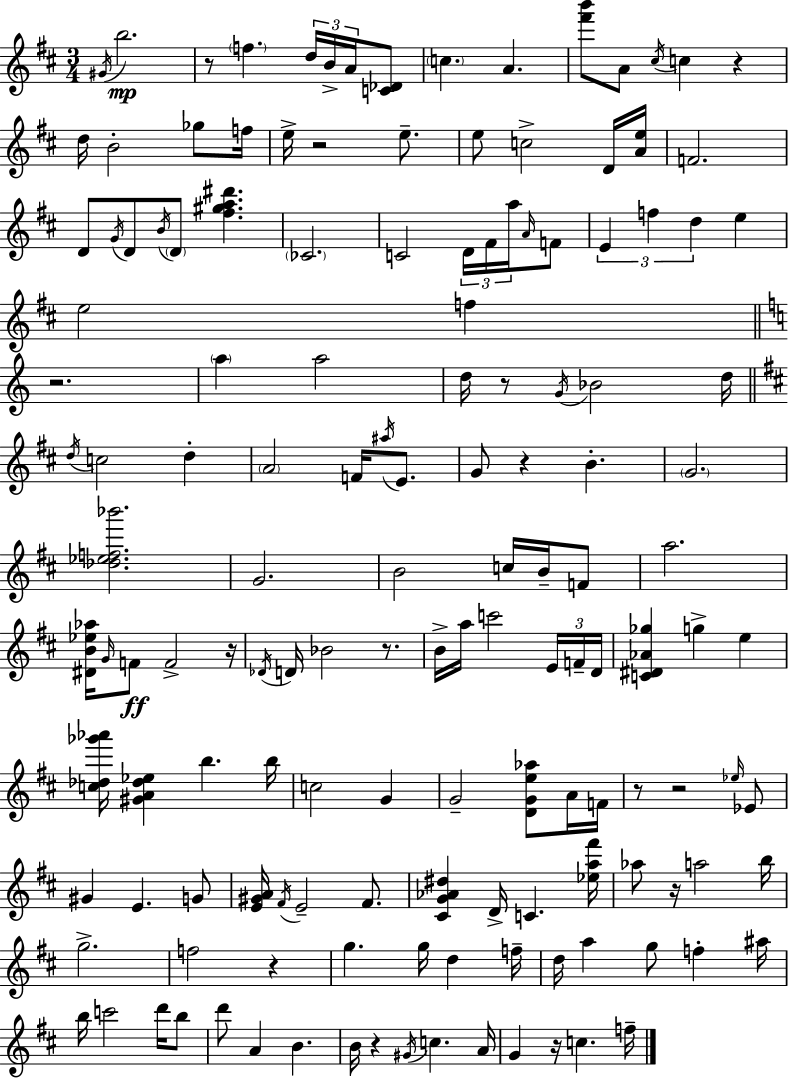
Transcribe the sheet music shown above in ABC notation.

X:1
T:
M:3/4
L:1/8
K:D
{/^G/2} !mp!b6 | z =f3 (3d/2 !accent!B/2 A/2 [=C_D] | =c3 A3 | [f'b'] A {/c/2} =c2 z2 |
d/2 .B4 _g =f/2 | !accent!e/2 z4 !tenuto!e3/2 | e !accent!=c4 D/2 [Ae]/2 | =F6 |
D {/G/2} D {/B/2} D [f^ga^d']3 | _C6 | =C4 (3D/2 F/2 a/2 {A/2} =F | (3E2 =f2 d2 e2 |
e4 =f2 ||
K:C
z6 | a2 a4 | d/2 z {/G/2} _B4 d/2 ||
K:Bm
{/d/2} =c4 .d2 | A4 =F/2 {/^a/2} E3/2 | G z2 .B3 | G6 |
[_d_e=f_b']6 | G6 | B4 =c/2 !tenuto!B/2 =F | a6 |
[^DB_e_a]/2 {G/2} !ff!=F !accent!=F4 z/2 | {/_D/2} =D/2 _B4 z3/2 | !accent!B/2 a/2 =c'4 (3E/2 !tenuto!=F/2 D/2 | [=C^D_A_g]2 !accent!=g2 e2 |
[=c_d_g'_a']/2 [^G=A_d_e]2 b3 b/2 | =c4 G2 | !tenuto!G4 [DGe_a] =A/2 =F/2 | z z4 {_e/2} _E |
^G2 E3 =G | [E^GA]/2 {/F/2} !tenuto!E4 F3/2 | [CG_A^d]2 !accent!=D/2 =C3 [_e=af']/2 | _a z/2 =a4 b/2 |
!accent!g6 | =f4 z2 | g3 g/2 d2 !tenuto!=f/2 | d/2 a2 g .=f2 ^a/2 |
b/2 =c'4 d'/2 b | d' A2 B3 | B/2 z2 {/^G/2} =c3 A/2 | G2 z/2 =c3 !tenuto!=f/2 |]